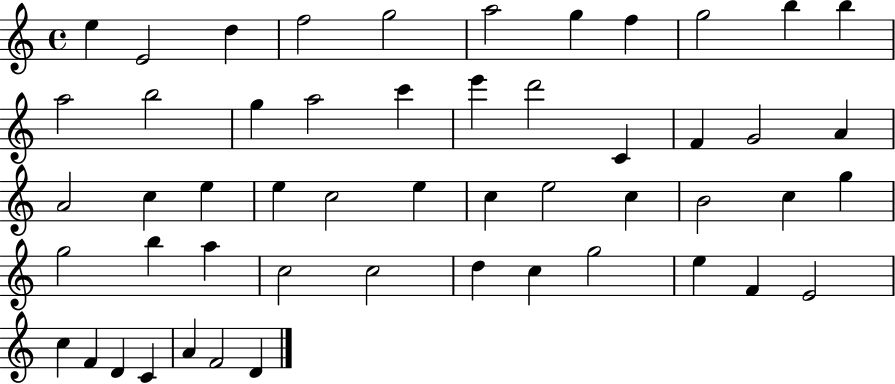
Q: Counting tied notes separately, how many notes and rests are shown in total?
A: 52